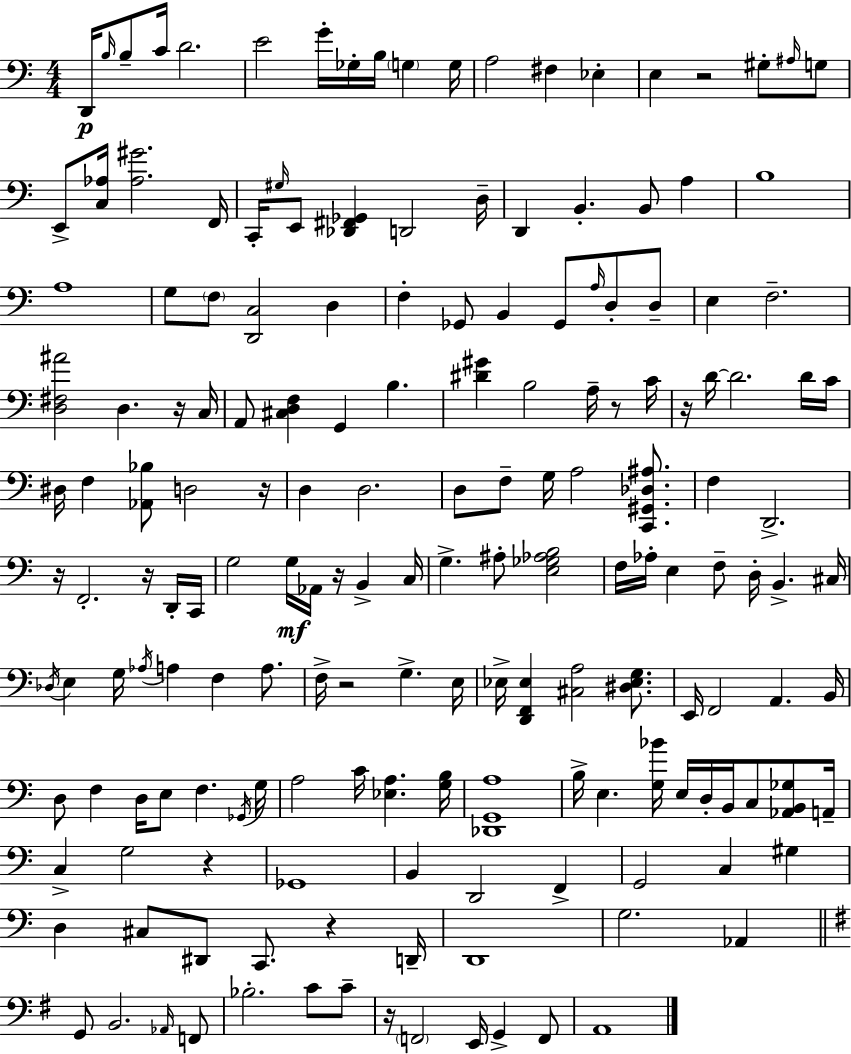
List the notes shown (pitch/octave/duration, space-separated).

D2/s {B3/s} B3/e C4/s D4/h. E4/h G4/s Gb3/s B3/s G3/q G3/s A3/h F#3/q Eb3/q E3/q R/h G#3/e {A#3/s} G3/e E2/e [C3,Ab3]/s [Ab3,G#4]/h. F2/s C2/s {G#3/s} E2/e [Db2,F#2,Gb2]/q D2/h D3/s D2/q B2/q. B2/e A3/q B3/w A3/w G3/e F3/e [D2,C3]/h D3/q F3/q Gb2/e B2/q Gb2/e {A3/s} D3/e D3/e E3/q F3/h. [D3,F#3,A#4]/h D3/q. R/s C3/s A2/e [C#3,D3,F3]/q G2/q B3/q. [D#4,G#4]/q B3/h A3/s R/e C4/s R/s D4/s D4/h. D4/s C4/s D#3/s F3/q [Ab2,Bb3]/e D3/h R/s D3/q D3/h. D3/e F3/e G3/s A3/h [C2,G#2,Db3,A#3]/e. F3/q D2/h. R/s F2/h. R/s D2/s C2/s G3/h G3/s Ab2/s R/s B2/q C3/s G3/q. A#3/e [E3,Gb3,Ab3,B3]/h F3/s Ab3/s E3/q F3/e D3/s B2/q. C#3/s {Db3/s} E3/q G3/s {Ab3/s} A3/q F3/q A3/e. F3/s R/h G3/q. E3/s Eb3/s [D2,F2,Eb3]/q [C#3,A3]/h [D#3,Eb3,G3]/e. E2/s F2/h A2/q. B2/s D3/e F3/q D3/s E3/e F3/q. {Gb2/s} G3/s A3/h C4/s [Eb3,A3]/q. [G3,B3]/s [Db2,G2,A3]/w B3/s E3/q. [G3,Bb4]/s E3/s D3/s B2/s C3/e [Ab2,B2,Gb3]/e A2/s C3/q G3/h R/q Gb2/w B2/q D2/h F2/q G2/h C3/q G#3/q D3/q C#3/e D#2/e C2/e. R/q D2/s D2/w G3/h. Ab2/q G2/e B2/h. {Ab2/s} F2/e Bb3/h. C4/e C4/e R/s F2/h E2/s G2/q F2/e A2/w